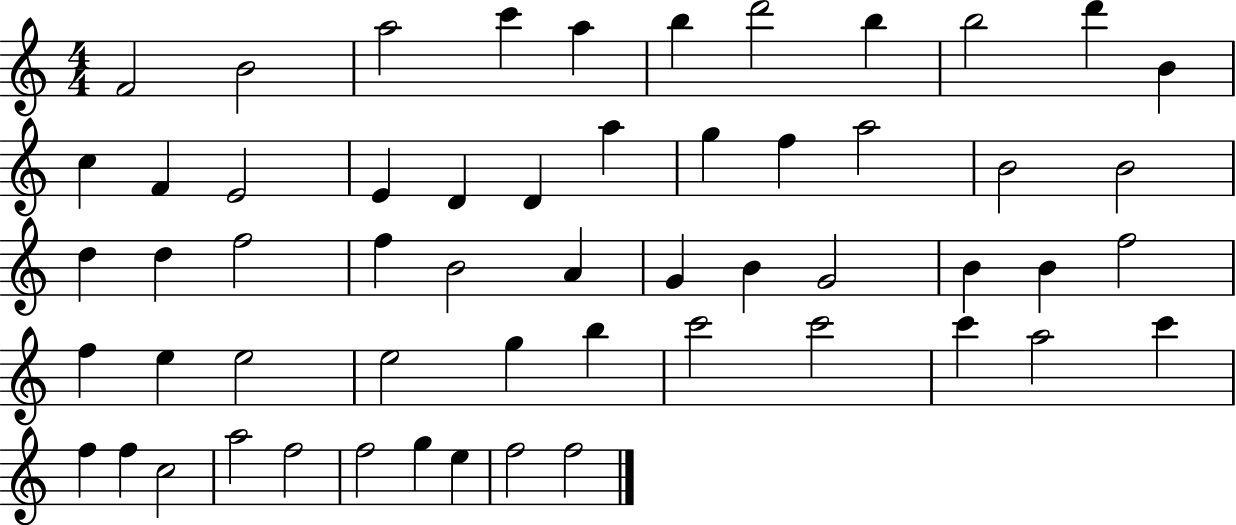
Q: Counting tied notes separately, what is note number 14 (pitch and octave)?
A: E4